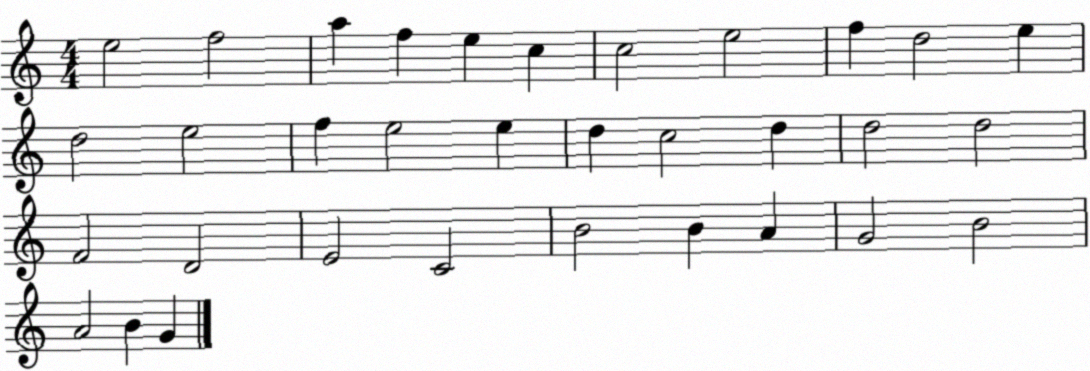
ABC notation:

X:1
T:
M:4/4
L:1/8
K:C
e4 f4 | a2 f2 e2 c2 | c4 e4 | f2 d4 e2 |
d4 e4 | f2 e4 e2 | d2 c4 d2 | d4 d4 |
F4 D4 | E4 C4 | B4 B2 A2 | G4 B4 |
A4 B2 G2 |]